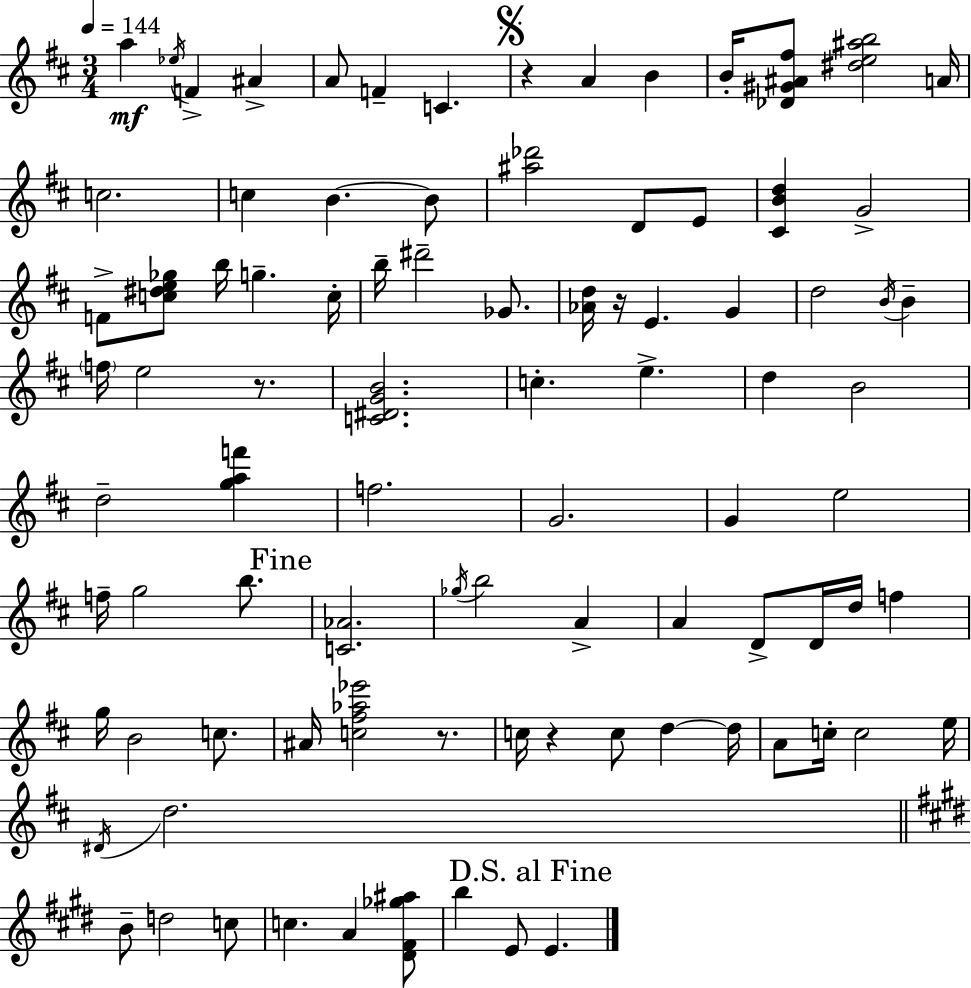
A5/q {Eb5/s} F4/q A#4/q A4/e F4/q C4/q. R/q A4/q B4/q B4/s [Db4,G#4,A#4,F#5]/e [D#5,E5,A#5,B5]/h A4/s C5/h. C5/q B4/q. B4/e [A#5,Db6]/h D4/e E4/e [C#4,B4,D5]/q G4/h F4/e [C5,D#5,E5,Gb5]/e B5/s G5/q. C5/s B5/s D#6/h Gb4/e. [Ab4,D5]/s R/s E4/q. G4/q D5/h {B4/s} B4/q F5/s E5/h R/e. [C4,D#4,G4,B4]/h. C5/q. E5/q. D5/q B4/h D5/h [G5,A5,F6]/q F5/h. G4/h. G4/q E5/h F5/s G5/h B5/e. [C4,Ab4]/h. {Gb5/s} B5/h A4/q A4/q D4/e D4/s D5/s F5/q G5/s B4/h C5/e. A#4/s [C5,F#5,Ab5,Eb6]/h R/e. C5/s R/q C5/e D5/q D5/s A4/e C5/s C5/h E5/s {D#4/s} D5/h. B4/e D5/h C5/e C5/q. A4/q [D#4,F#4,Gb5,A#5]/e B5/q E4/e E4/q.